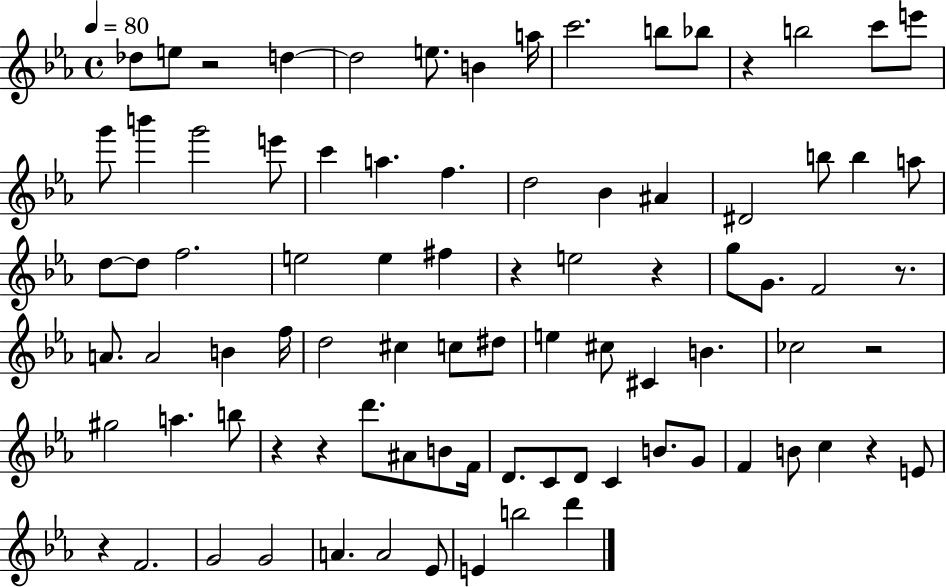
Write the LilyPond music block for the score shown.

{
  \clef treble
  \time 4/4
  \defaultTimeSignature
  \key ees \major
  \tempo 4 = 80
  des''8 e''8 r2 d''4~ | d''2 e''8. b'4 a''16 | c'''2. b''8 bes''8 | r4 b''2 c'''8 e'''8 | \break g'''8 b'''4 g'''2 e'''8 | c'''4 a''4. f''4. | d''2 bes'4 ais'4 | dis'2 b''8 b''4 a''8 | \break d''8~ d''8 f''2. | e''2 e''4 fis''4 | r4 e''2 r4 | g''8 g'8. f'2 r8. | \break a'8. a'2 b'4 f''16 | d''2 cis''4 c''8 dis''8 | e''4 cis''8 cis'4 b'4. | ces''2 r2 | \break gis''2 a''4. b''8 | r4 r4 d'''8. ais'8 b'8 f'16 | d'8. c'8 d'8 c'4 b'8. g'8 | f'4 b'8 c''4 r4 e'8 | \break r4 f'2. | g'2 g'2 | a'4. a'2 ees'8 | e'4 b''2 d'''4 | \break \bar "|."
}